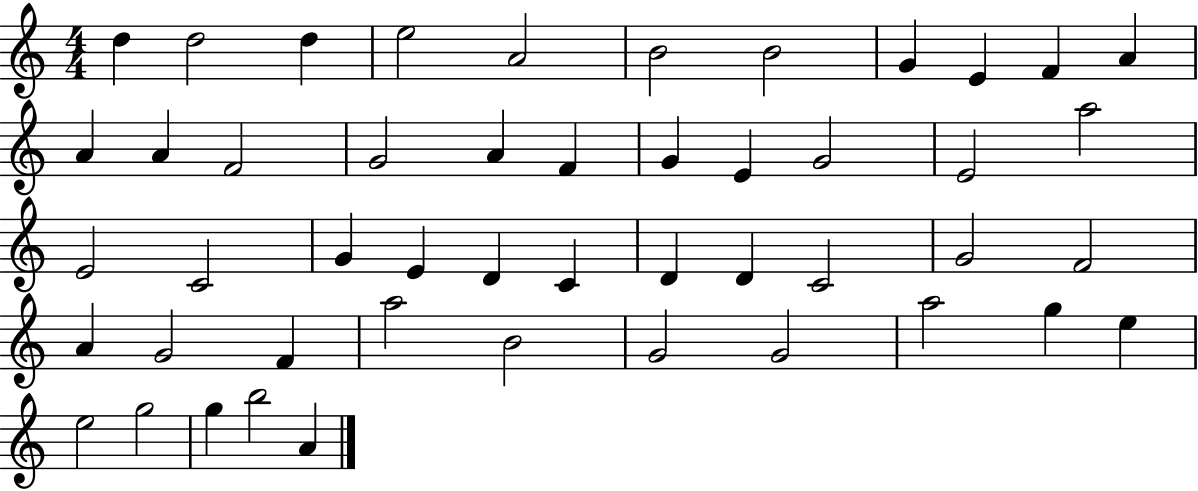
{
  \clef treble
  \numericTimeSignature
  \time 4/4
  \key c \major
  d''4 d''2 d''4 | e''2 a'2 | b'2 b'2 | g'4 e'4 f'4 a'4 | \break a'4 a'4 f'2 | g'2 a'4 f'4 | g'4 e'4 g'2 | e'2 a''2 | \break e'2 c'2 | g'4 e'4 d'4 c'4 | d'4 d'4 c'2 | g'2 f'2 | \break a'4 g'2 f'4 | a''2 b'2 | g'2 g'2 | a''2 g''4 e''4 | \break e''2 g''2 | g''4 b''2 a'4 | \bar "|."
}